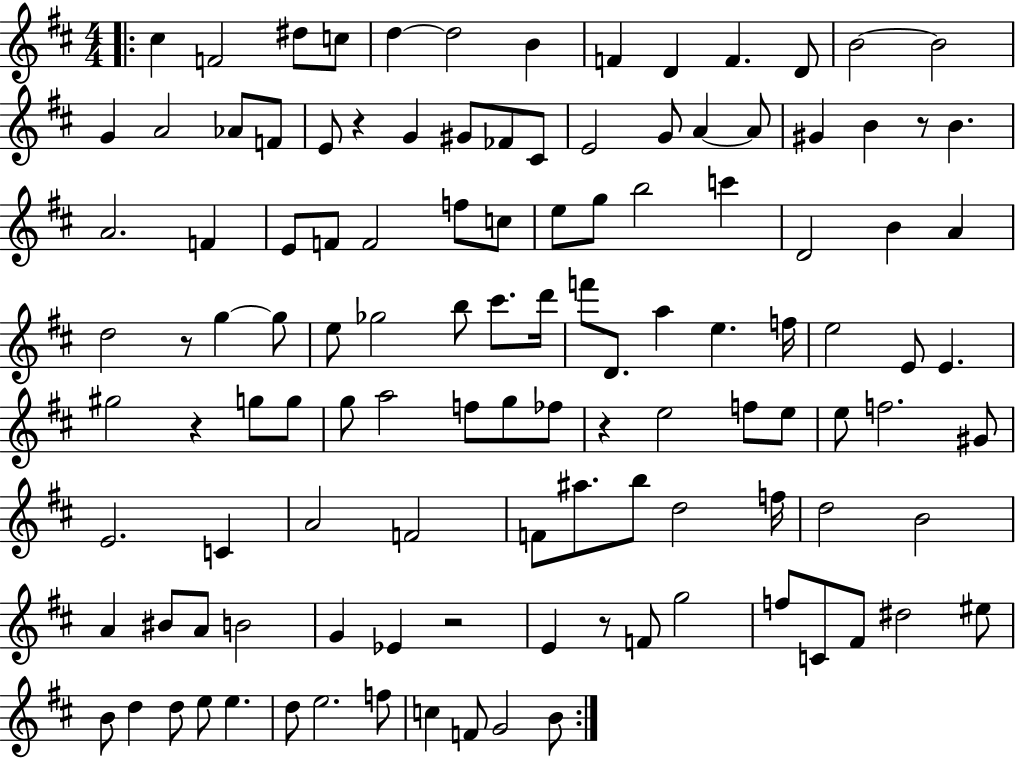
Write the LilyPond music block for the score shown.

{
  \clef treble
  \numericTimeSignature
  \time 4/4
  \key d \major
  \repeat volta 2 { \bar ".|:" cis''4 f'2 dis''8 c''8 | d''4~ d''2 b'4 | f'4 d'4 f'4. d'8 | b'2~ b'2 | \break g'4 a'2 aes'8 f'8 | e'8 r4 g'4 gis'8 fes'8 cis'8 | e'2 g'8 a'4~ a'8 | gis'4 b'4 r8 b'4. | \break a'2. f'4 | e'8 f'8 f'2 f''8 c''8 | e''8 g''8 b''2 c'''4 | d'2 b'4 a'4 | \break d''2 r8 g''4~ g''8 | e''8 ges''2 b''8 cis'''8. d'''16 | f'''8 d'8. a''4 e''4. f''16 | e''2 e'8 e'4. | \break gis''2 r4 g''8 g''8 | g''8 a''2 f''8 g''8 fes''8 | r4 e''2 f''8 e''8 | e''8 f''2. gis'8 | \break e'2. c'4 | a'2 f'2 | f'8 ais''8. b''8 d''2 f''16 | d''2 b'2 | \break a'4 bis'8 a'8 b'2 | g'4 ees'4 r2 | e'4 r8 f'8 g''2 | f''8 c'8 fis'8 dis''2 eis''8 | \break b'8 d''4 d''8 e''8 e''4. | d''8 e''2. f''8 | c''4 f'8 g'2 b'8 | }
}